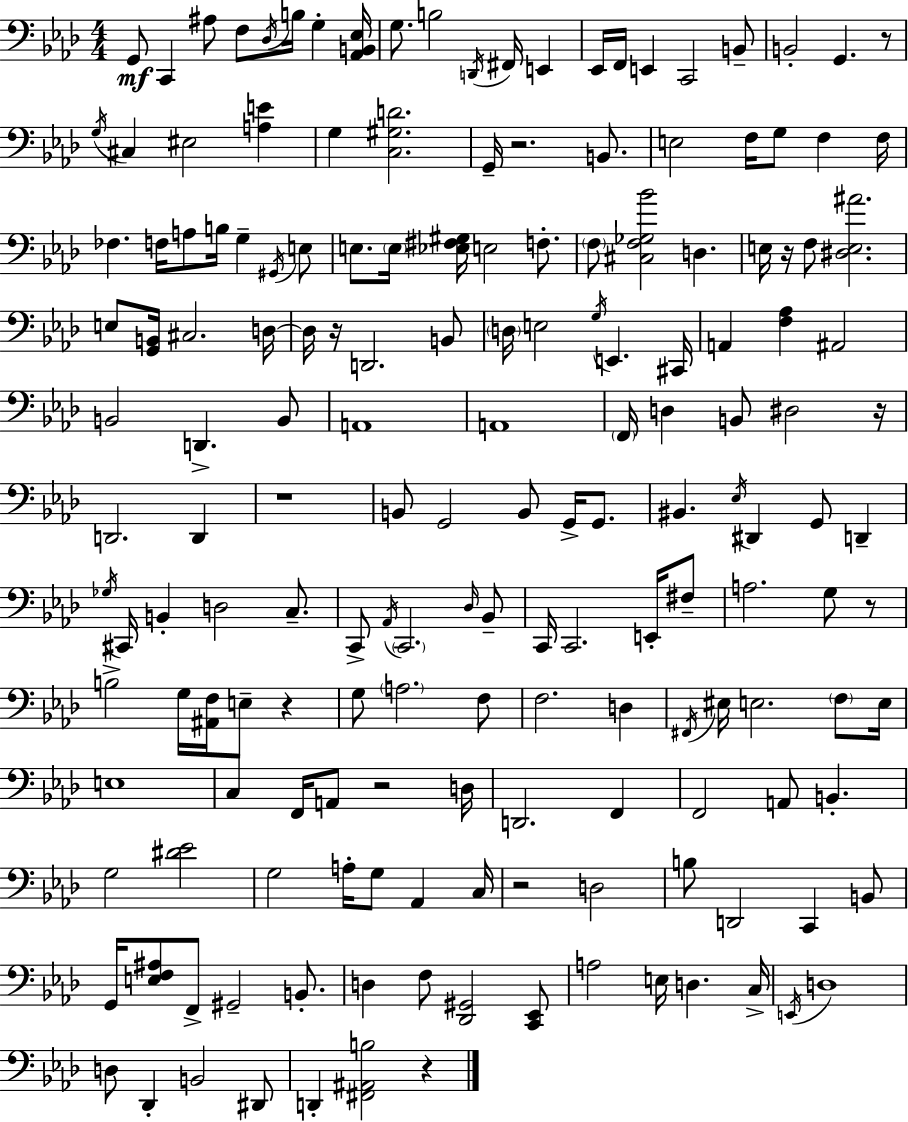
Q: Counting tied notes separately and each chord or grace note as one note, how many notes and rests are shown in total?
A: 171